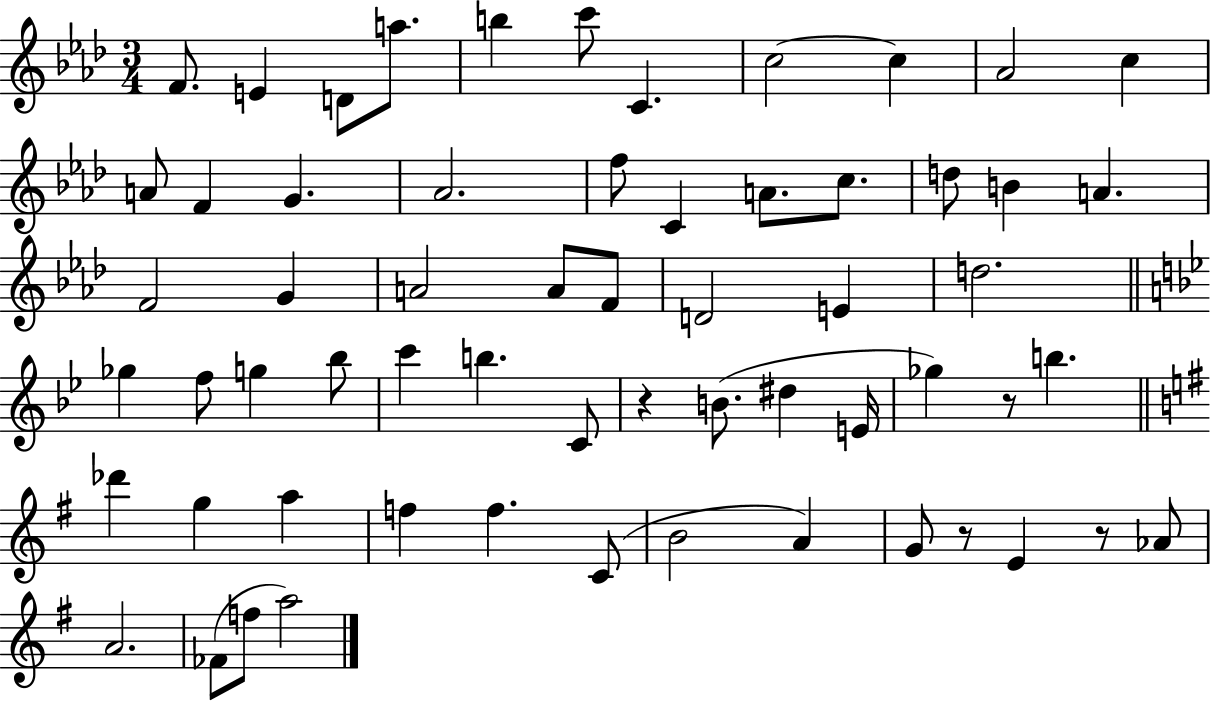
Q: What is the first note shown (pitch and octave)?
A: F4